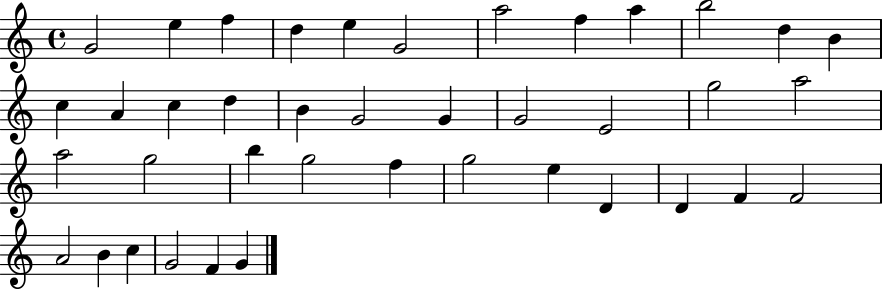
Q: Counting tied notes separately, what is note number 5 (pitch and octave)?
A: E5